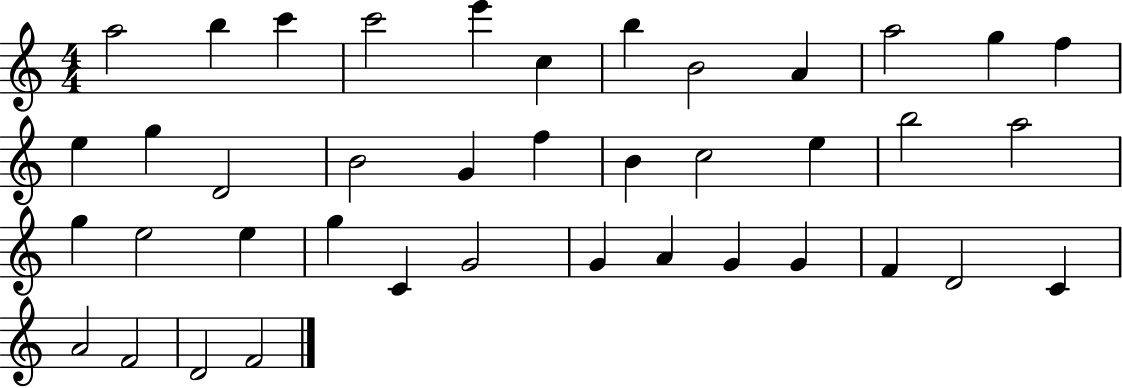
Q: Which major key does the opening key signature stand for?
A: C major